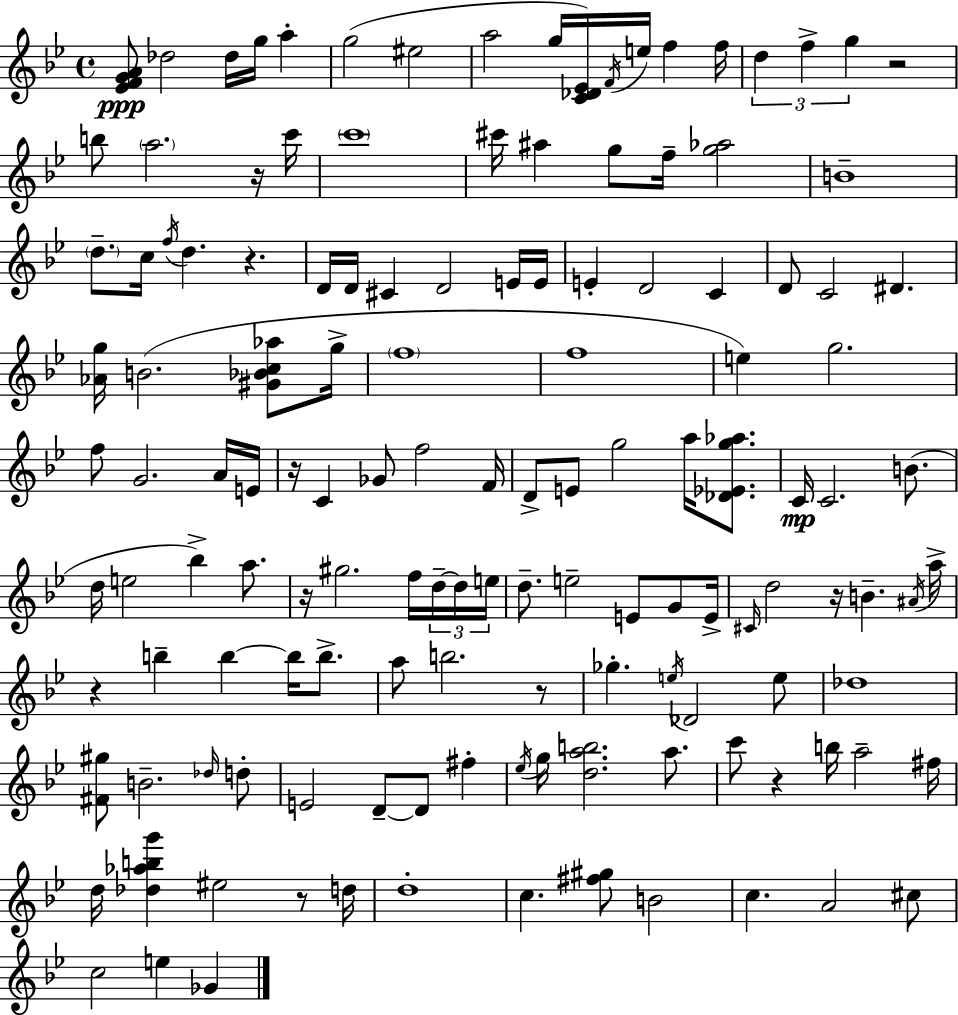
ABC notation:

X:1
T:
M:C
L:1/8
K:Bb
!ppp![EFGA] _d4 _d/2 g/2 .a2 | (g4 ^e4 | a4 g/2 [C_DE]/2) {/F/2} =e/2 f2 f/2 | (3d2 !accent!f2 g2 z4 |
=b a6 z/2 c'/2 | c'8 | ^c'/2 ^a2 g !tenuto!f/2 [g_a]4 | !tenuto!=B8 |
!tenuto!d3/2 c/2 {/f/2} d3 z3 | D/2 D/2 ^C2 D4 =E/2 =E/2 | .=E2 D4 C2 | D C4 ^D3 |
[_Ag]/2 (=B6 [^G_Bc_a] !accent!=g/2 | f8 | f8 | =e2) g6 |
f G6 A/2 =E/2 | z/2 C2 _G f4 F/2 | !accent!D =E g4 a/2 [_D_Eg_a]3/2 | !mp!C/2 C6 (=B3/2 |
d/2 =e4 !accent!b2) a3/2 | z/2 ^g6 f/2 (3!tenuto!d/2- d/2 =e/2 | !tenuto!d3/2 !tenuto!=e4 =E G !accent!=E/2 | {^C/2} d4 z/2 !tenuto!=B3 {/^A/2} !accent!=a/2 |
z2 !tenuto!=b2 =b2- =b/2 !accent!=b3/2 | a =b6 z | ._g3 {/=e/2} _D4 =e | _d8 |
[^F^g] !tenuto!=B6 {_d/2} .=d | =E4 !tenuto!D- D .^f2 | {/e/2} g/2 [da=b]6 a3/2 | c' z2 =b/2 !tenuto!a4 ^f/2 |
d/2 [_d_a=bg']2 ^e4 z =d/2 | .d8 | c3 [^f^g] =B4 | c3 A4 ^c |
c4 =e2 _G2 |]